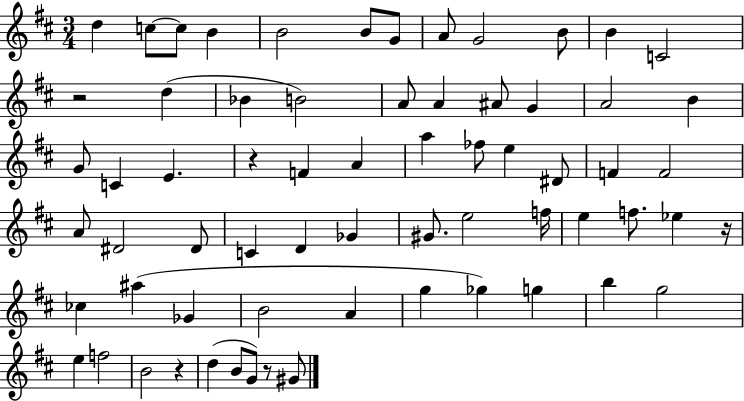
D5/q C5/e C5/e B4/q B4/h B4/e G4/e A4/e G4/h B4/e B4/q C4/h R/h D5/q Bb4/q B4/h A4/e A4/q A#4/e G4/q A4/h B4/q G4/e C4/q E4/q. R/q F4/q A4/q A5/q Fb5/e E5/q D#4/e F4/q F4/h A4/e D#4/h D#4/e C4/q D4/q Gb4/q G#4/e. E5/h F5/s E5/q F5/e. Eb5/q R/s Cb5/q A#5/q Gb4/q B4/h A4/q G5/q Gb5/q G5/q B5/q G5/h E5/q F5/h B4/h R/q D5/q B4/e G4/e R/e G#4/e